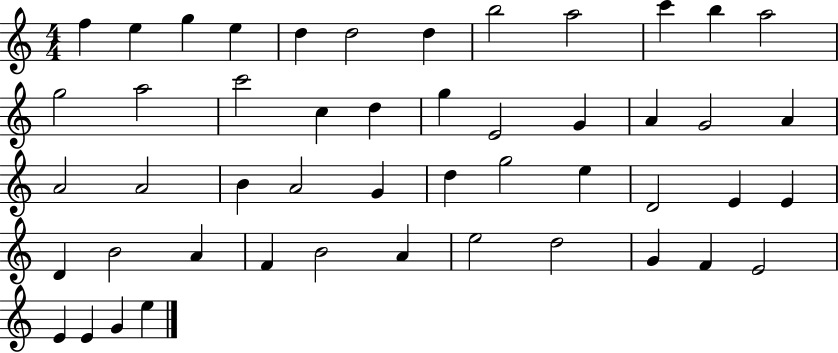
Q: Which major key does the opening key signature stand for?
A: C major